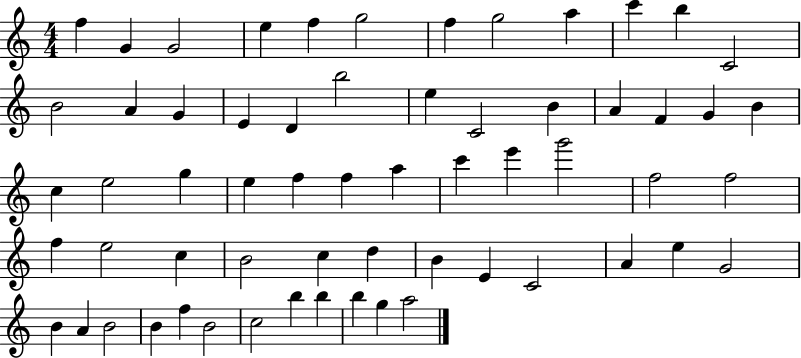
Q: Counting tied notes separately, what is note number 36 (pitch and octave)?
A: F5